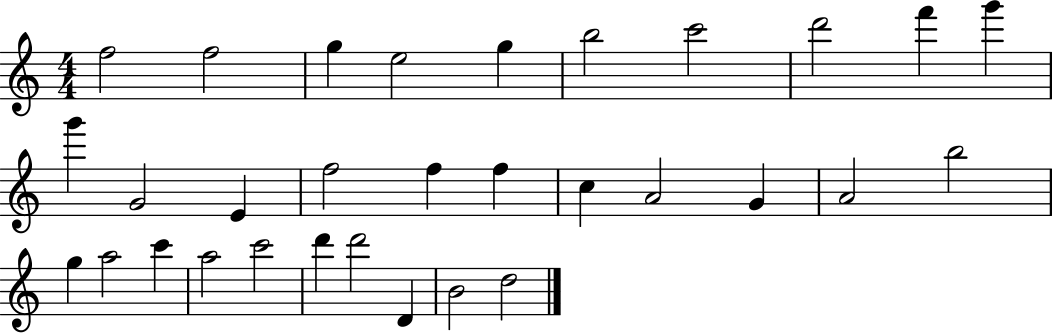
{
  \clef treble
  \numericTimeSignature
  \time 4/4
  \key c \major
  f''2 f''2 | g''4 e''2 g''4 | b''2 c'''2 | d'''2 f'''4 g'''4 | \break g'''4 g'2 e'4 | f''2 f''4 f''4 | c''4 a'2 g'4 | a'2 b''2 | \break g''4 a''2 c'''4 | a''2 c'''2 | d'''4 d'''2 d'4 | b'2 d''2 | \break \bar "|."
}